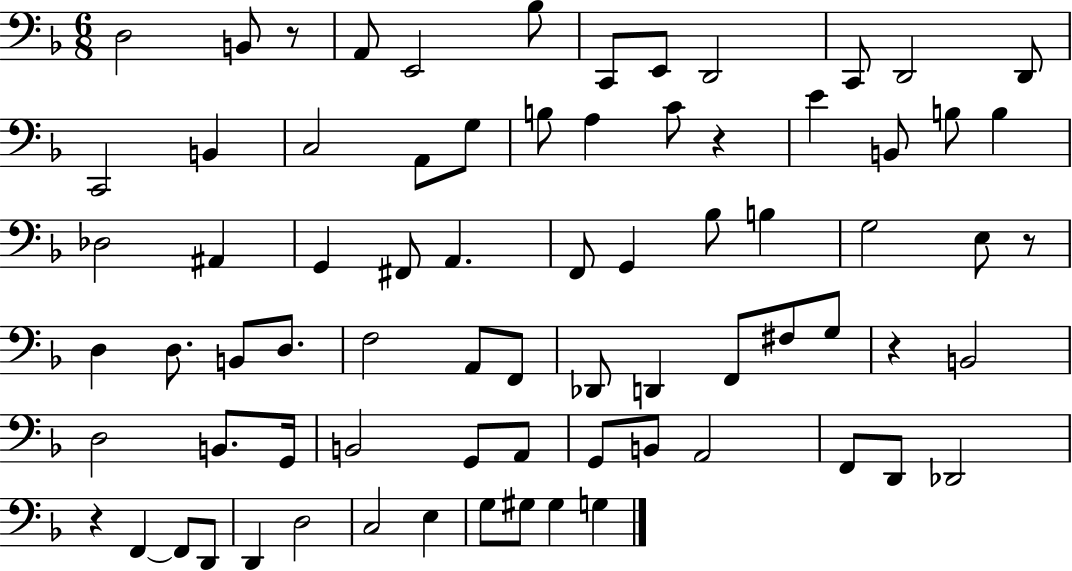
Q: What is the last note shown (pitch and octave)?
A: G3